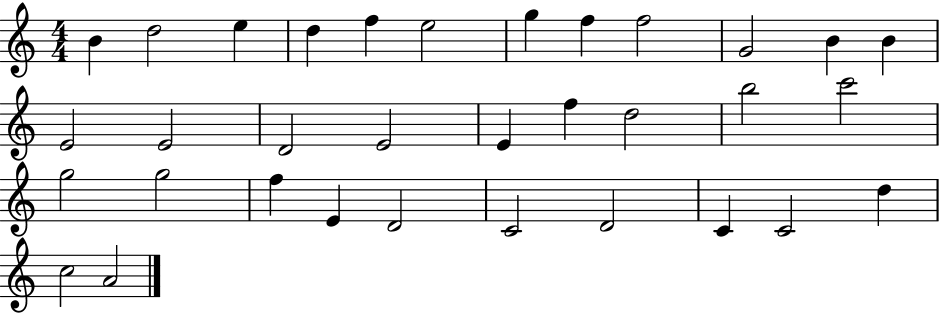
X:1
T:
M:4/4
L:1/8
K:C
B2 d4 e2 | d2 f2 e4 | g2 f2 f4 | G4 B2 B2 |
E4 E4 | D4 E4 | E2 f2 d4 | b4 c'4 |
g4 g4 | f2 E2 D4 | C4 D4 | C2 C4 d2 |
c4 A4 |]